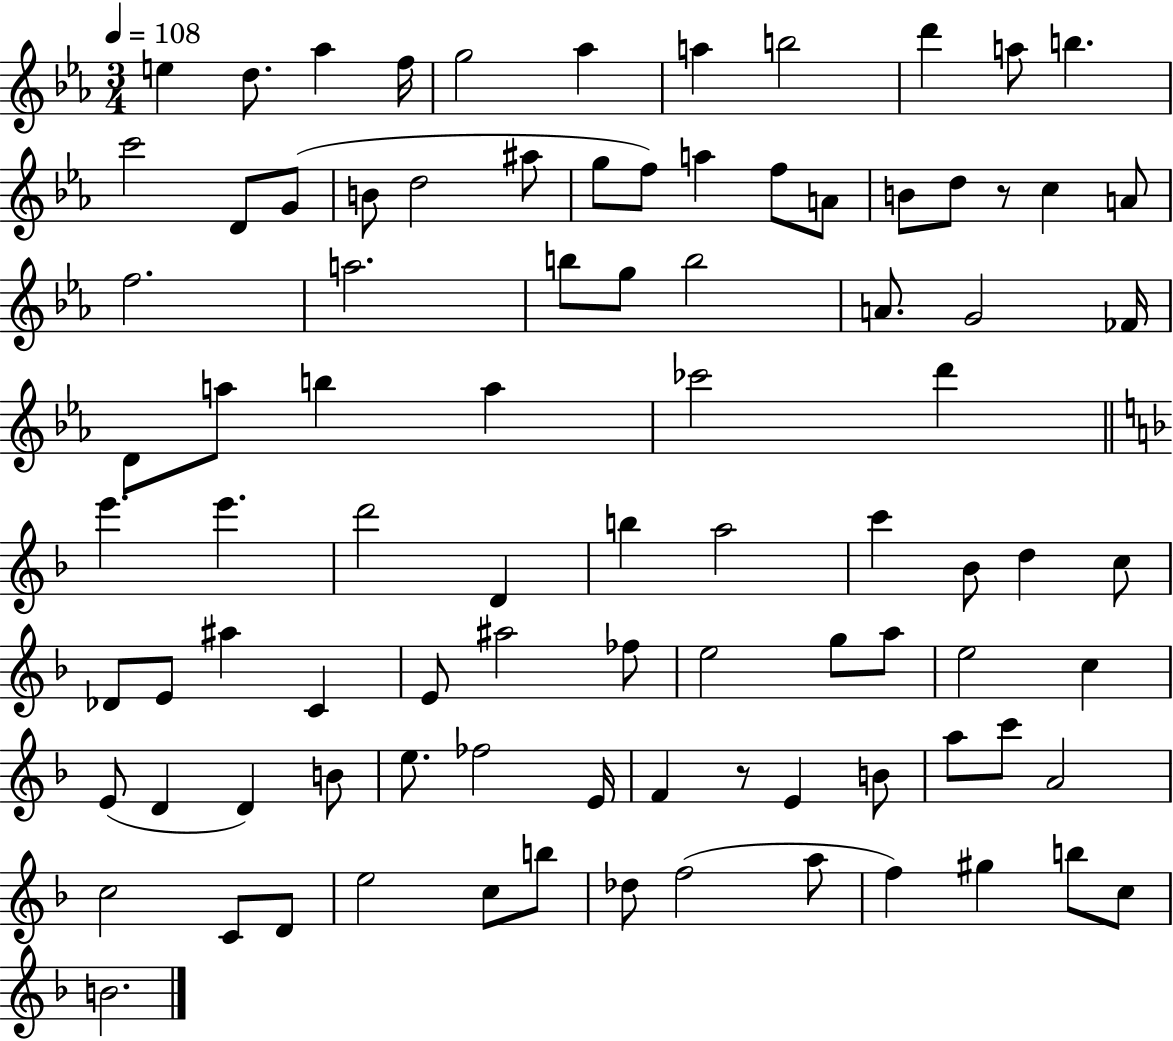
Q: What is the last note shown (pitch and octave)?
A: B4